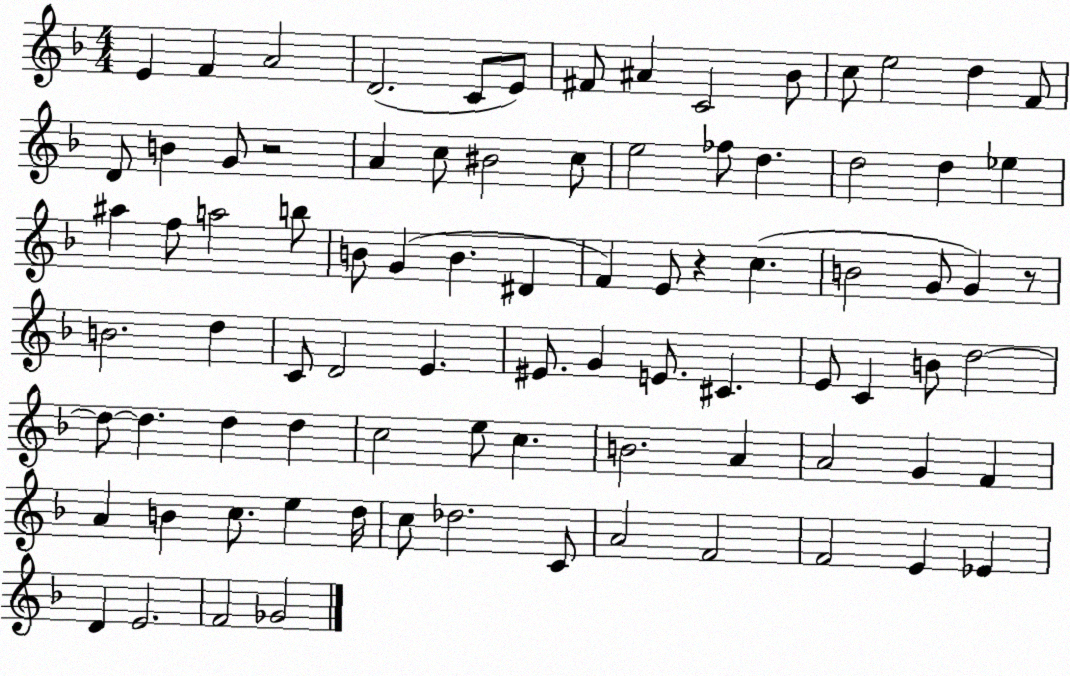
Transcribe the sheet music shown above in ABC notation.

X:1
T:
M:4/4
L:1/8
K:F
E2 F2 A4 | (D6 C E) | ^F ^A2 C4 B | c e4 d2 F |
D =B2 G z4 | A2 c ^B4 c | e4 _f d3 | d4 d2 _e2 |
^a2 f =a4 =b | =B (G2 =B3 ^D2 | F2) E z2 (c3 | =B4 G G2) z |
=B6 d2 | C D4 E3 | ^E3/2 G2 =E3/2 ^C3 | E C2 =B d4- |
d- d3 d2 d2 | c4 e c3 | =B6 A2 | A4 G2 F2 |
A2 =B2 c3/2 e2 d/2 | c _d6 C | A4 F4 | F4 E2 _E2 |
D2 E6 | F4 _G4 |]